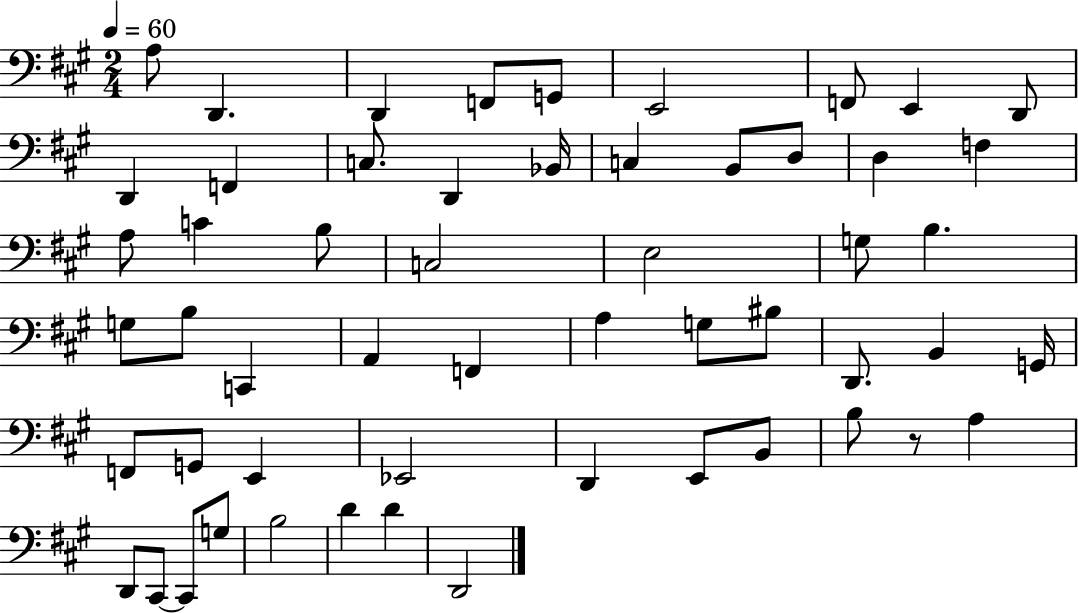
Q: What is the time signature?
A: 2/4